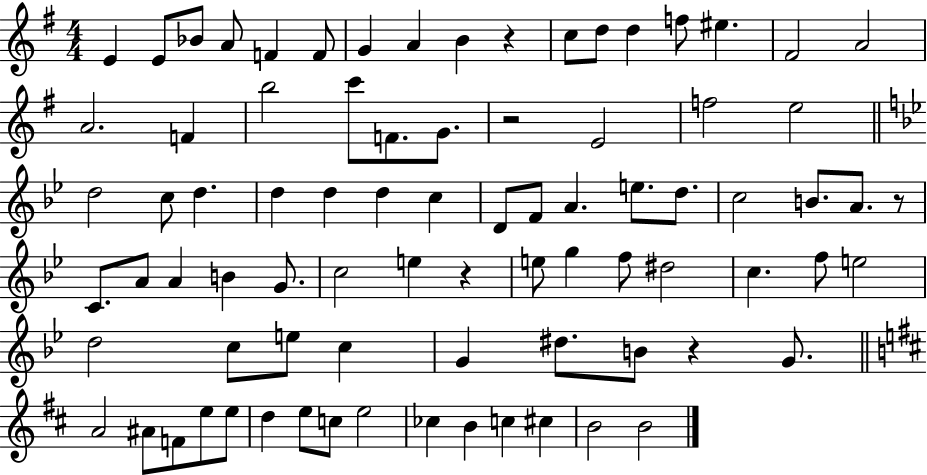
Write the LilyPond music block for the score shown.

{
  \clef treble
  \numericTimeSignature
  \time 4/4
  \key g \major
  e'4 e'8 bes'8 a'8 f'4 f'8 | g'4 a'4 b'4 r4 | c''8 d''8 d''4 f''8 eis''4. | fis'2 a'2 | \break a'2. f'4 | b''2 c'''8 f'8. g'8. | r2 e'2 | f''2 e''2 | \break \bar "||" \break \key bes \major d''2 c''8 d''4. | d''4 d''4 d''4 c''4 | d'8 f'8 a'4. e''8. d''8. | c''2 b'8. a'8. r8 | \break c'8. a'8 a'4 b'4 g'8. | c''2 e''4 r4 | e''8 g''4 f''8 dis''2 | c''4. f''8 e''2 | \break d''2 c''8 e''8 c''4 | g'4 dis''8. b'8 r4 g'8. | \bar "||" \break \key d \major a'2 ais'8 f'8 e''8 e''8 | d''4 e''8 c''8 e''2 | ces''4 b'4 c''4 cis''4 | b'2 b'2 | \break \bar "|."
}